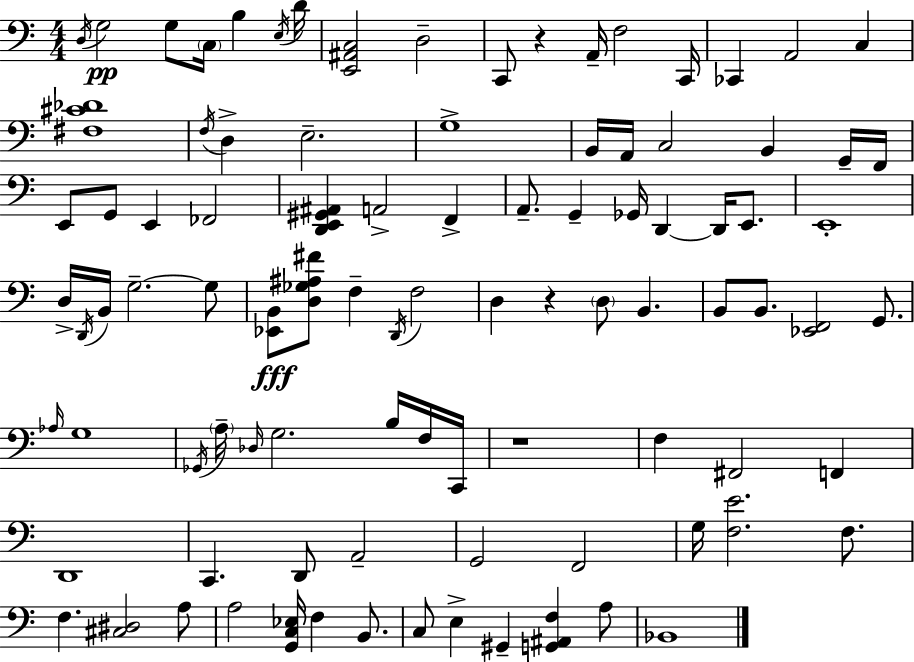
X:1
T:
M:4/4
L:1/8
K:C clef=bass
{/D,/2} !pp!G,4 G, C,/2 B,2 {/E,/2} D/2 | [E,,^A,,C,]4 !tenuto!D,4 | C,, z2 !tenuto!A,,/2 F,4 C,,/2 | _C,,2 A,,4 =C,2 |
[^F,^C_D]8 | {/F,/2} !accent!D,2 !tenuto!E,6 | !accent!G,8 | B,,/2 A,,/2 C,4 B,,2 !tenuto!G,,/2 F,,/2 |
E,, G,, E,,2 _F,,4 | [D,,E,,^G,,^A,,]2 !accent!=A,,4 !accent!F,,2 | !tenuto!A,,3/2 !tenuto!G,,2 _G,,/2 D,,2- D,,/2 E,,3/2 | .E,,8 |
!accent!D,/2 {/D,,/2} B,,/2 !tenuto!G,6- G, | !fff![_E,,B,,] [D,_G,^A,^F] !tenuto!=F,2 {/D,,/2} =F,4 | D,2 z2 D, B,,3 | B,, B,,3/2 [_E,,F,,]4 G,,3/2 |
{_A,/2} G,8 | {/_G,,/2} !tenuto!A,/2 {_D,/2} =G,6 B,/2 F,/2 C,,/2 | z8 | F,2 ^F,,4 =F,,2 |
D,,8 | C,,3 D,, !tenuto!A,,4 | G,,4 F,,4 | G,/2 [F,E]6 F,3/2 |
F,3 [^C,^D,]4 A, | A,4 [G,,C,_E,]/2 F,2 B,,3/2 | C, !accent!E,2 !tenuto!^G,,2 [=G,,^A,,F,]2 =A, | _B,,8 |]